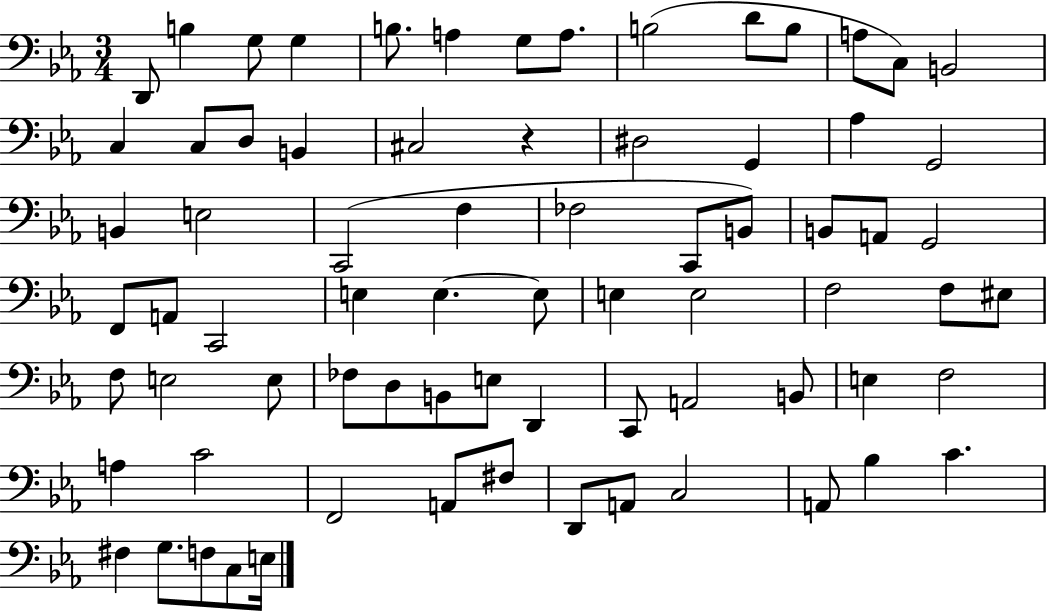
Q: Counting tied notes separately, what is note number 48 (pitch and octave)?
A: Fb3